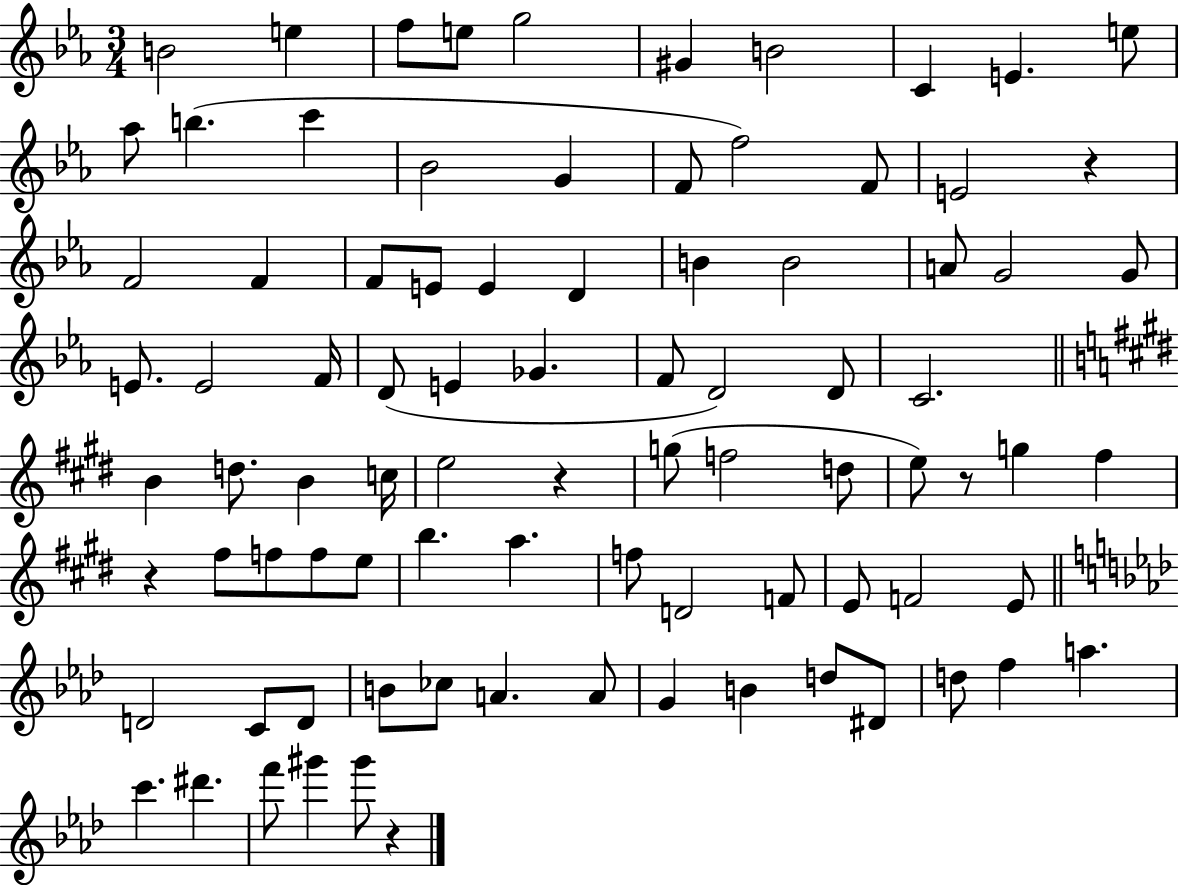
B4/h E5/q F5/e E5/e G5/h G#4/q B4/h C4/q E4/q. E5/e Ab5/e B5/q. C6/q Bb4/h G4/q F4/e F5/h F4/e E4/h R/q F4/h F4/q F4/e E4/e E4/q D4/q B4/q B4/h A4/e G4/h G4/e E4/e. E4/h F4/s D4/e E4/q Gb4/q. F4/e D4/h D4/e C4/h. B4/q D5/e. B4/q C5/s E5/h R/q G5/e F5/h D5/e E5/e R/e G5/q F#5/q R/q F#5/e F5/e F5/e E5/e B5/q. A5/q. F5/e D4/h F4/e E4/e F4/h E4/e D4/h C4/e D4/e B4/e Cb5/e A4/q. A4/e G4/q B4/q D5/e D#4/e D5/e F5/q A5/q. C6/q. D#6/q. F6/e G#6/q G#6/e R/q